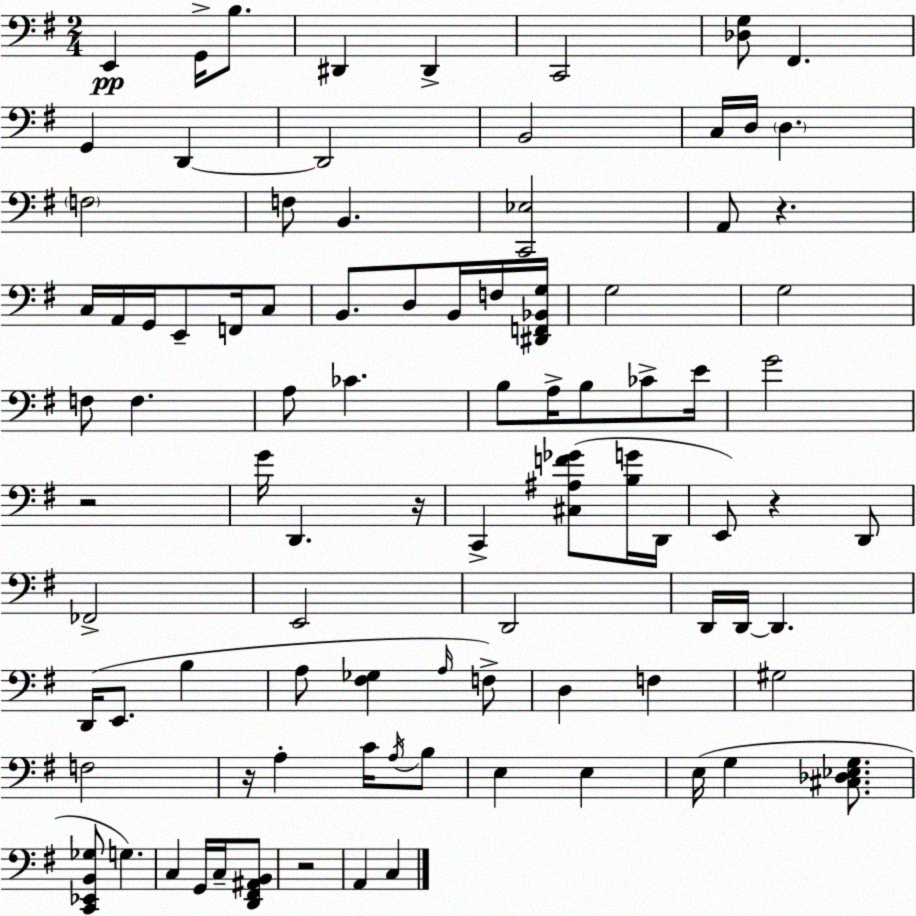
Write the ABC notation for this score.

X:1
T:
M:2/4
L:1/8
K:Em clef=bass
!pp!E,,2 !accent!G,,/2 B,3/2 | ^D,,2 !accent!^D,,2 | C,,4 | [_D,G,] F,,3 |
G,,2 D,,2- | D,,4 | B,,4 | C,/2 D,/2 D,3 |
=F,4 | =F, B,,3 | [C,,_E,]4 | A,, z3 |
C,/2 A,,/2 G,,/2 !tenuto!E,, =F,,/2 C, | B,,3/2 D, B,,/2 =F,/2 [^D,,=F,,_B,,G,]/2 | G,4 | G,4 |
=F, =F,3 | A, _C3 | B, !accent!A,/2 B, !accent!_C E/2 | G4 |
z4 | G/2 D,,3 z/2 | !accent!C,,2 ([^C,^A,=F_G] [B,=G]/2 D,,/2 | E,,) z2 D,, |
!accent!_F,,4 | E,,4 | D,,4 | D,,/2 D,,/2- D,,3 |
(D,,/2 E,,3/2 B,2 | A, [F,_G,]2 {A,/2} !accent!=F,) | D,2 =F,2 | ^G,4 |
=F,4 | z/2 .A,2 C/2 {/A,/2} B, | E,2 E,2 | (E,/2 G,2 [^C,_D,_E,G,]3/2 |
[C,,_E,,B,,_G,] =G,3) | C,2 G,,/2 !tenuto!C,/2 [D,,F,,^A,,B,,] | z4 | A,,2 C,2 |]